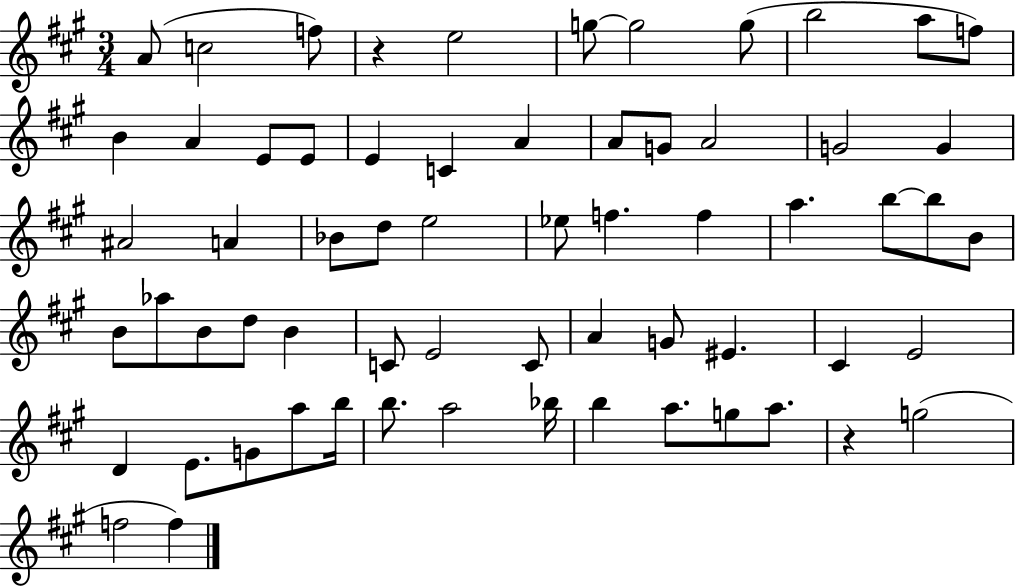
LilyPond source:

{
  \clef treble
  \numericTimeSignature
  \time 3/4
  \key a \major
  a'8( c''2 f''8) | r4 e''2 | g''8~ g''2 g''8( | b''2 a''8 f''8) | \break b'4 a'4 e'8 e'8 | e'4 c'4 a'4 | a'8 g'8 a'2 | g'2 g'4 | \break ais'2 a'4 | bes'8 d''8 e''2 | ees''8 f''4. f''4 | a''4. b''8~ b''8 b'8 | \break b'8 aes''8 b'8 d''8 b'4 | c'8 e'2 c'8 | a'4 g'8 eis'4. | cis'4 e'2 | \break d'4 e'8. g'8 a''8 b''16 | b''8. a''2 bes''16 | b''4 a''8. g''8 a''8. | r4 g''2( | \break f''2 f''4) | \bar "|."
}